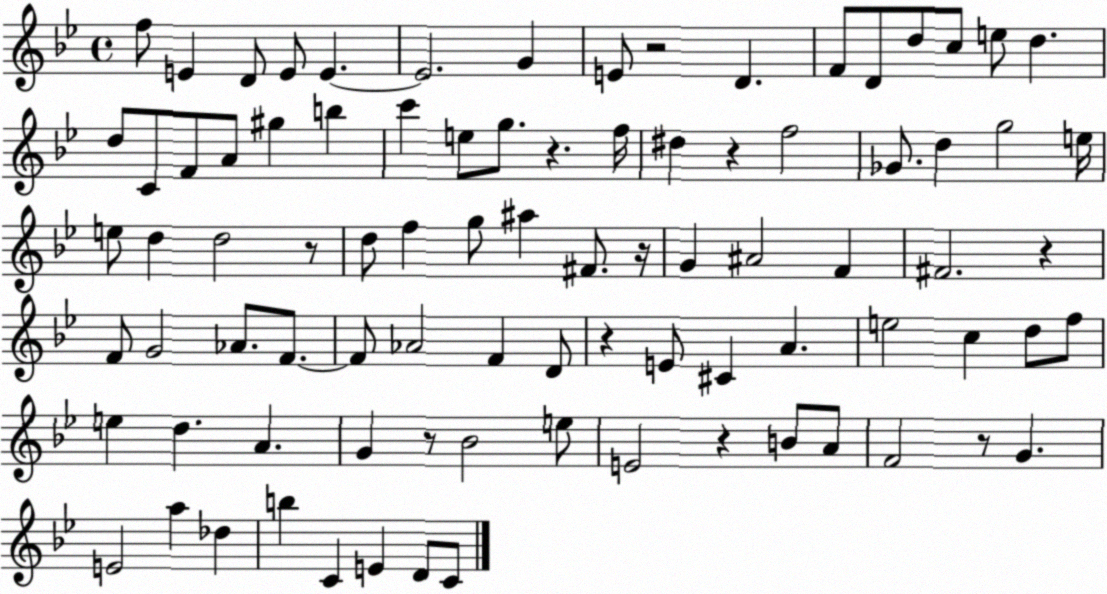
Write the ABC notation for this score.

X:1
T:
M:C
L:1/8
K:Bb
f =E2 D =E =E3- | =E6 G2 | =E z4 D3 | F D d c =e d3 |
d C F A ^g2 =b2 | c'2 =e g3/2 z3 f/2 | ^d2 z2 f4 | _G3/2 d2 =g4 =e/2 |
=e d2 d4 z | d f2 g ^a2 ^F3/2 z/2 | G2 ^A4 F2 | ^F6 z2 |
F G4 _A3/2 F3/2- | F _A4 F2 D | z2 =E ^C2 A3 | =e4 c2 d f |
=e2 d3 A3 | G2 z B4 =e | =E4 z2 =B A | F4 z G3 |
=E4 a2 _d2 | =b2 C2 =E2 D C |]